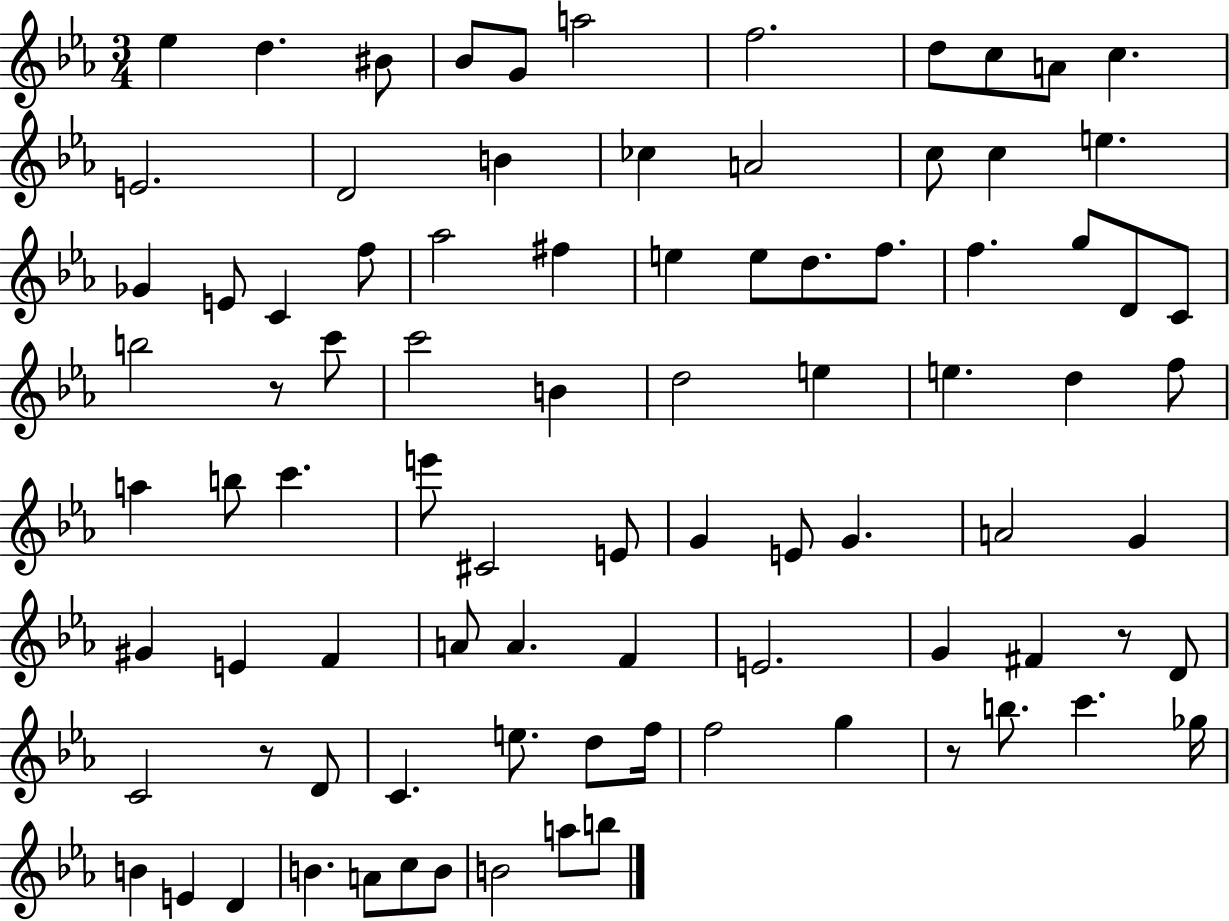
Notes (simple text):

Eb5/q D5/q. B#4/e Bb4/e G4/e A5/h F5/h. D5/e C5/e A4/e C5/q. E4/h. D4/h B4/q Cb5/q A4/h C5/e C5/q E5/q. Gb4/q E4/e C4/q F5/e Ab5/h F#5/q E5/q E5/e D5/e. F5/e. F5/q. G5/e D4/e C4/e B5/h R/e C6/e C6/h B4/q D5/h E5/q E5/q. D5/q F5/e A5/q B5/e C6/q. E6/e C#4/h E4/e G4/q E4/e G4/q. A4/h G4/q G#4/q E4/q F4/q A4/e A4/q. F4/q E4/h. G4/q F#4/q R/e D4/e C4/h R/e D4/e C4/q. E5/e. D5/e F5/s F5/h G5/q R/e B5/e. C6/q. Gb5/s B4/q E4/q D4/q B4/q. A4/e C5/e B4/e B4/h A5/e B5/e